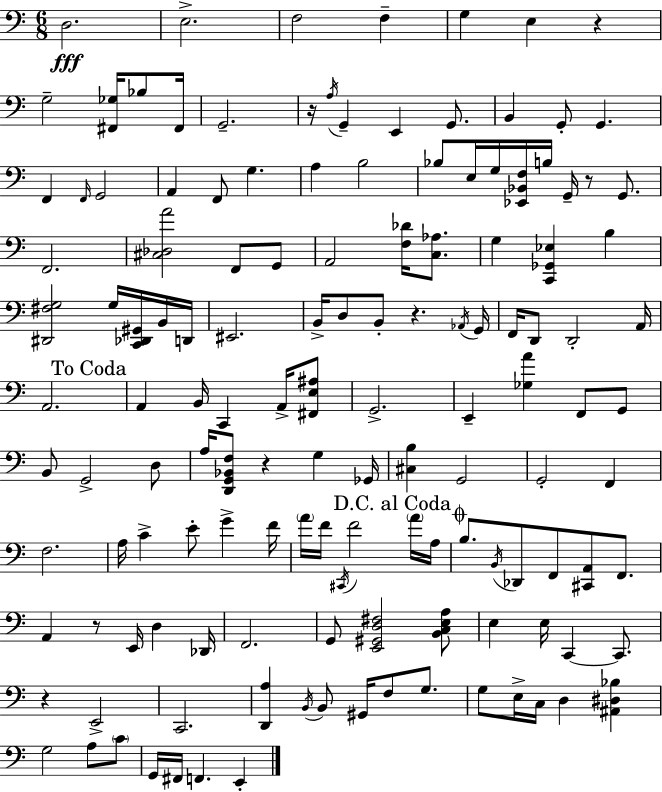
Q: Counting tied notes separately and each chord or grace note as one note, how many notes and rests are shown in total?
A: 137